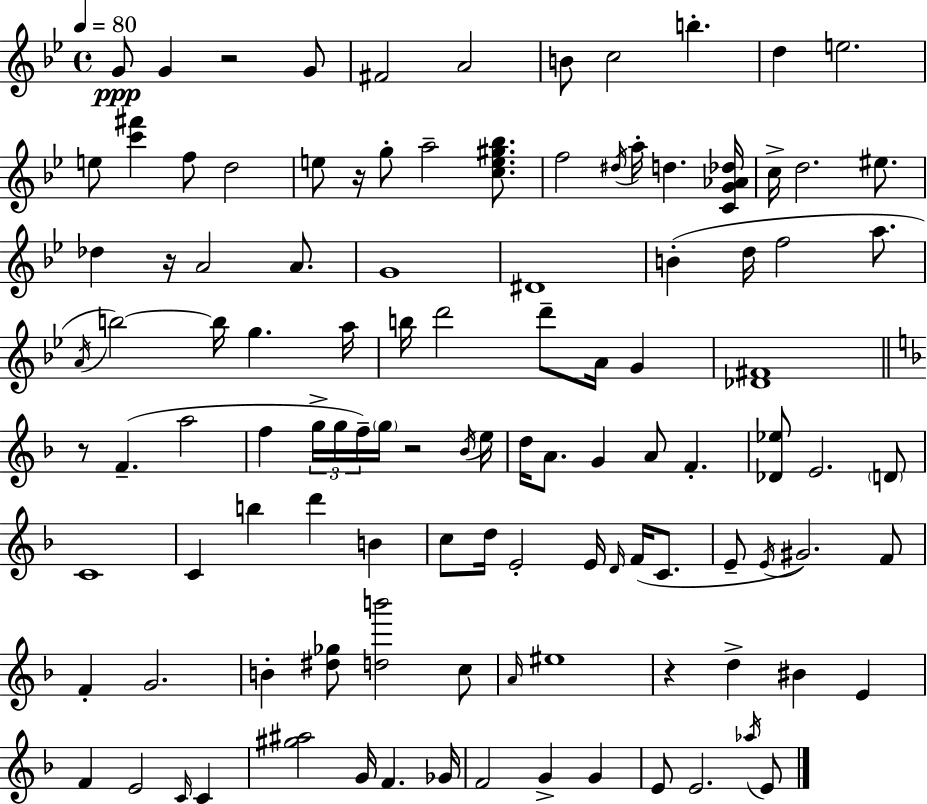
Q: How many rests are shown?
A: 6